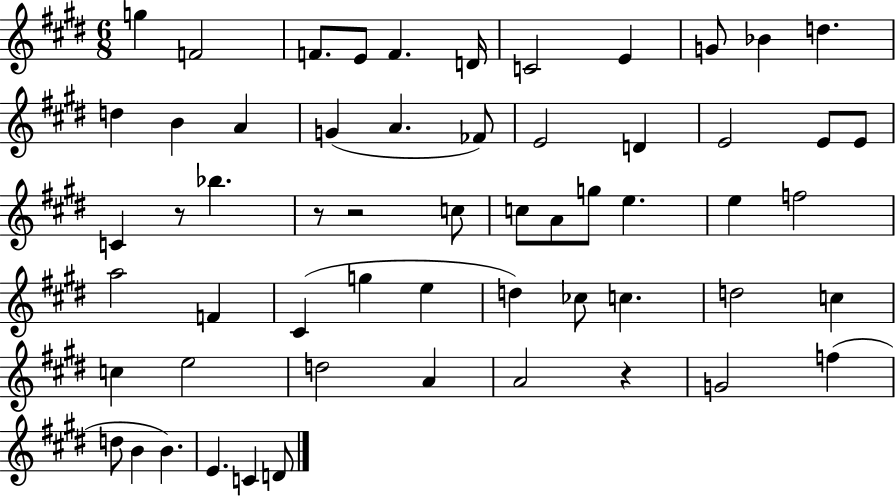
{
  \clef treble
  \numericTimeSignature
  \time 6/8
  \key e \major
  g''4 f'2 | f'8. e'8 f'4. d'16 | c'2 e'4 | g'8 bes'4 d''4. | \break d''4 b'4 a'4 | g'4( a'4. fes'8) | e'2 d'4 | e'2 e'8 e'8 | \break c'4 r8 bes''4. | r8 r2 c''8 | c''8 a'8 g''8 e''4. | e''4 f''2 | \break a''2 f'4 | cis'4( g''4 e''4 | d''4) ces''8 c''4. | d''2 c''4 | \break c''4 e''2 | d''2 a'4 | a'2 r4 | g'2 f''4( | \break d''8 b'4 b'4.) | e'4. c'4 d'8 | \bar "|."
}